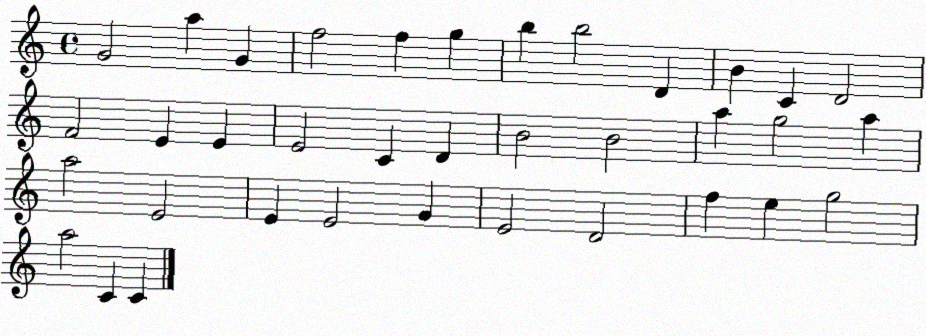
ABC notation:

X:1
T:
M:C
L:1/8
K:C
G4 a2 G2 | f4 f2 g2 | b2 b4 D2 | B2 C2 D4 |
F4 E2 E2 | E4 C2 D2 | B4 B4 | a2 g4 a2 |
a4 E4 | E2 E4 G2 | E4 D4 | f2 e2 g4 |
a4 C2 C2 |]